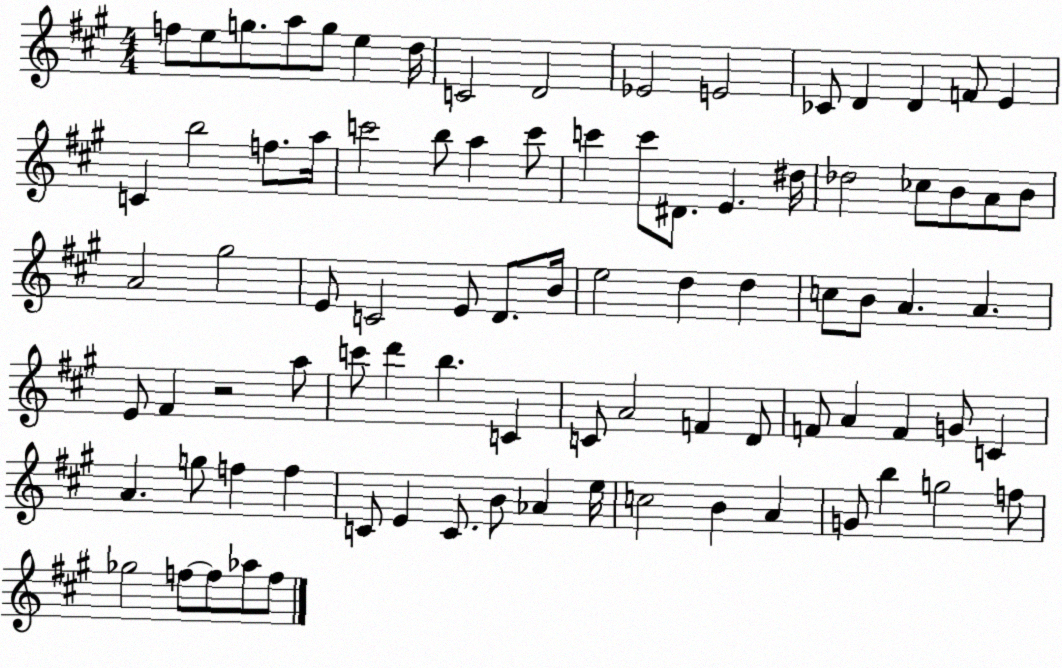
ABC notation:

X:1
T:
M:4/4
L:1/8
K:A
=f e =g3/2 a =g e2 d/2 | =C4 D4 | _E4 =E4 | _C D2 D2 =F E2 |
=C2 b4 =f3/2 a/2 | =c'4 b a2 =c' | =c'2 =c' ^D3/2 E3 ^d/2 | _d4 _c B A B |
A4 g4 | E =C4 E D3/2 B/2 | e4 d2 d2 | =c B A3 A3 |
E F2 z4 a | =c' d'2 b3 =C2 | =C A4 =F2 D | =F A2 =F2 =G =C2 |
A3 =g =f2 =f2 | =C E2 =C3/2 B _A2 e/2 | =c4 B2 A2 | =G b2 =g4 =f |
_g4 =f- =f _a =f |]